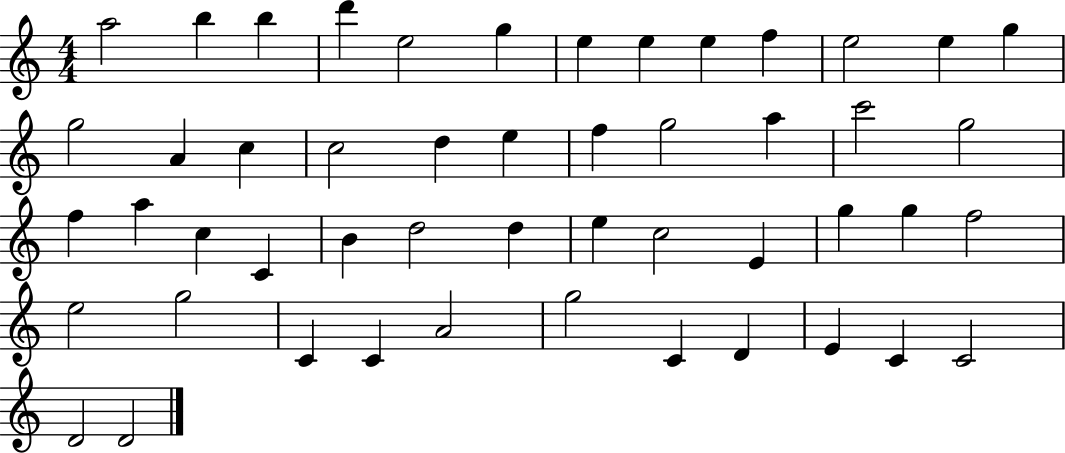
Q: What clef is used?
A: treble